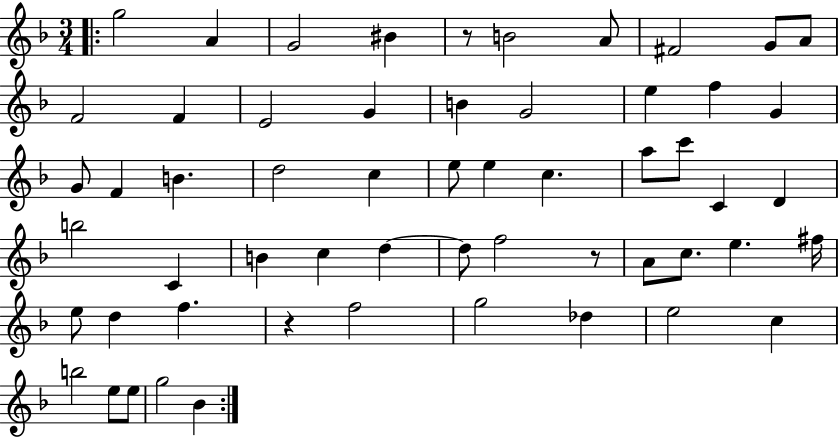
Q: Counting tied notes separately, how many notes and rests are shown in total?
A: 57